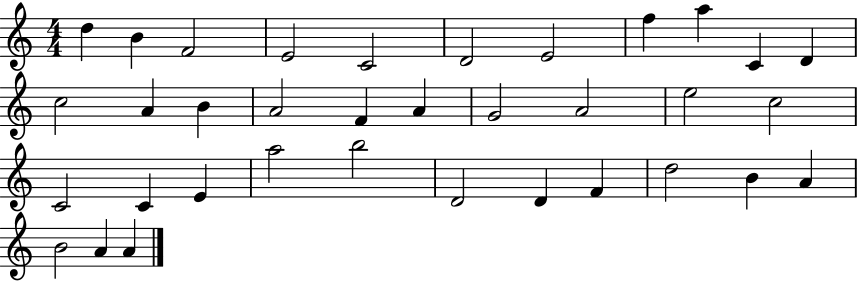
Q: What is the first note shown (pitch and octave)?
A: D5